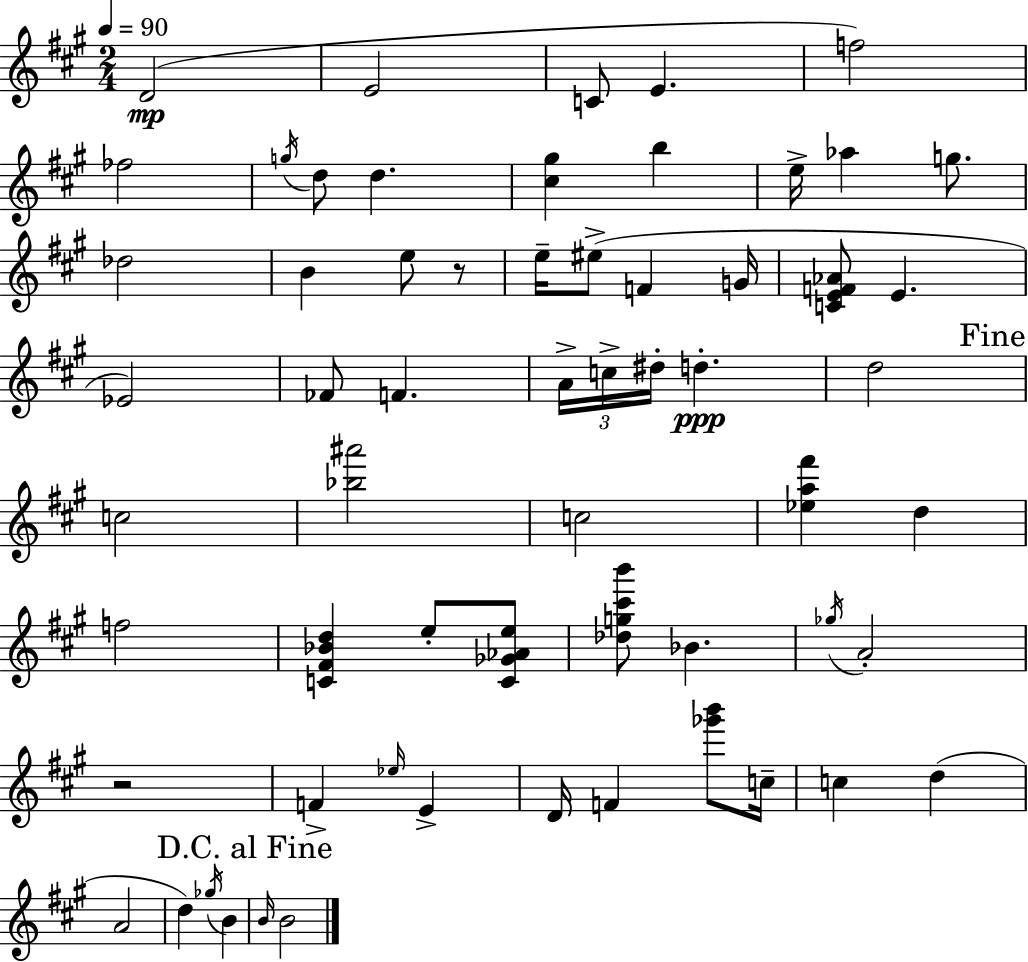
X:1
T:
M:2/4
L:1/8
Q:1/4=90
K:A
(!mp!D4 | E4 | =C E3 | =f4) |
_f4 | {/=g/2} d d3 | [cg]2 b2 | !accent!e/2 _a2 =g3/2 |
_d4 | B2 e z | !tenuto!e/2 (!accent!^e =F2 =G/2 | [=CE=F_A] E3 |
_E4) | _F =F3 | (3!accent!A/2 !accent!=c/2 .^d/2 !ppp!.=d3 | d4 "^Fine"|
=c4 | [_b^a']4 | =c4 | [_eaf']2 d2 |
=f4 | [=CF_Bd]2 .e [=C_G_Ae] | [_d=gc'b'] _B3 | {/_g/2} .A4 |
z4 | !accent!=F2 {_e/2} !accent!=E2 | D/2 =F2 [_g'b'] !tenuto!=c/2 | =c2 (d2 |
A4 | d2) {/_g/2} B2 | {B/2} B4 "^D.C. al Fine"|]